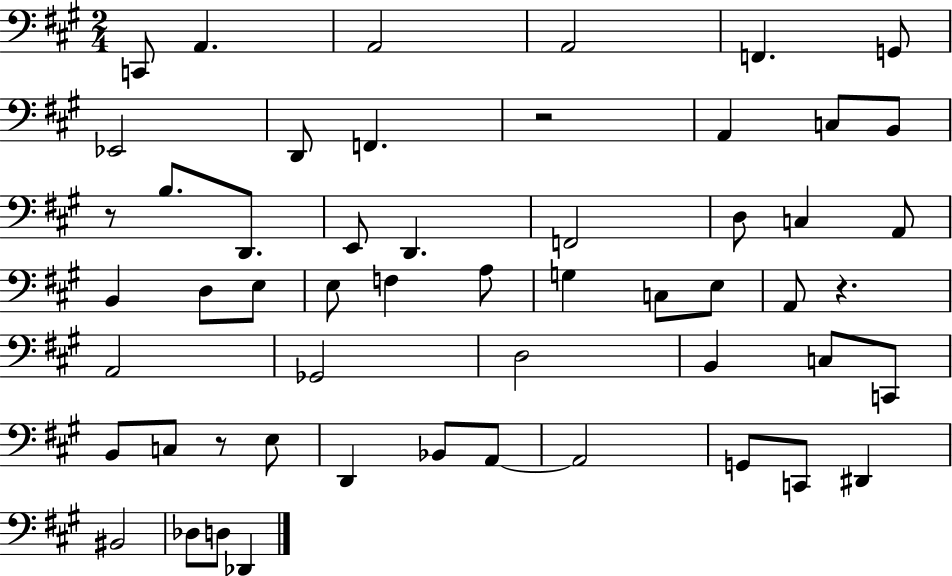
{
  \clef bass
  \numericTimeSignature
  \time 2/4
  \key a \major
  c,8 a,4. | a,2 | a,2 | f,4. g,8 | \break ees,2 | d,8 f,4. | r2 | a,4 c8 b,8 | \break r8 b8. d,8. | e,8 d,4. | f,2 | d8 c4 a,8 | \break b,4 d8 e8 | e8 f4 a8 | g4 c8 e8 | a,8 r4. | \break a,2 | ges,2 | d2 | b,4 c8 c,8 | \break b,8 c8 r8 e8 | d,4 bes,8 a,8~ | a,2 | g,8 c,8 dis,4 | \break bis,2 | des8 d8 des,4 | \bar "|."
}